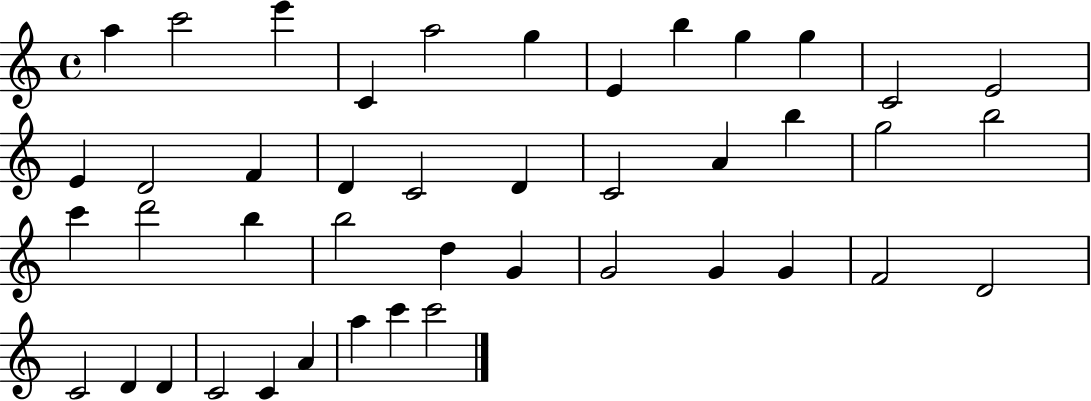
{
  \clef treble
  \time 4/4
  \defaultTimeSignature
  \key c \major
  a''4 c'''2 e'''4 | c'4 a''2 g''4 | e'4 b''4 g''4 g''4 | c'2 e'2 | \break e'4 d'2 f'4 | d'4 c'2 d'4 | c'2 a'4 b''4 | g''2 b''2 | \break c'''4 d'''2 b''4 | b''2 d''4 g'4 | g'2 g'4 g'4 | f'2 d'2 | \break c'2 d'4 d'4 | c'2 c'4 a'4 | a''4 c'''4 c'''2 | \bar "|."
}